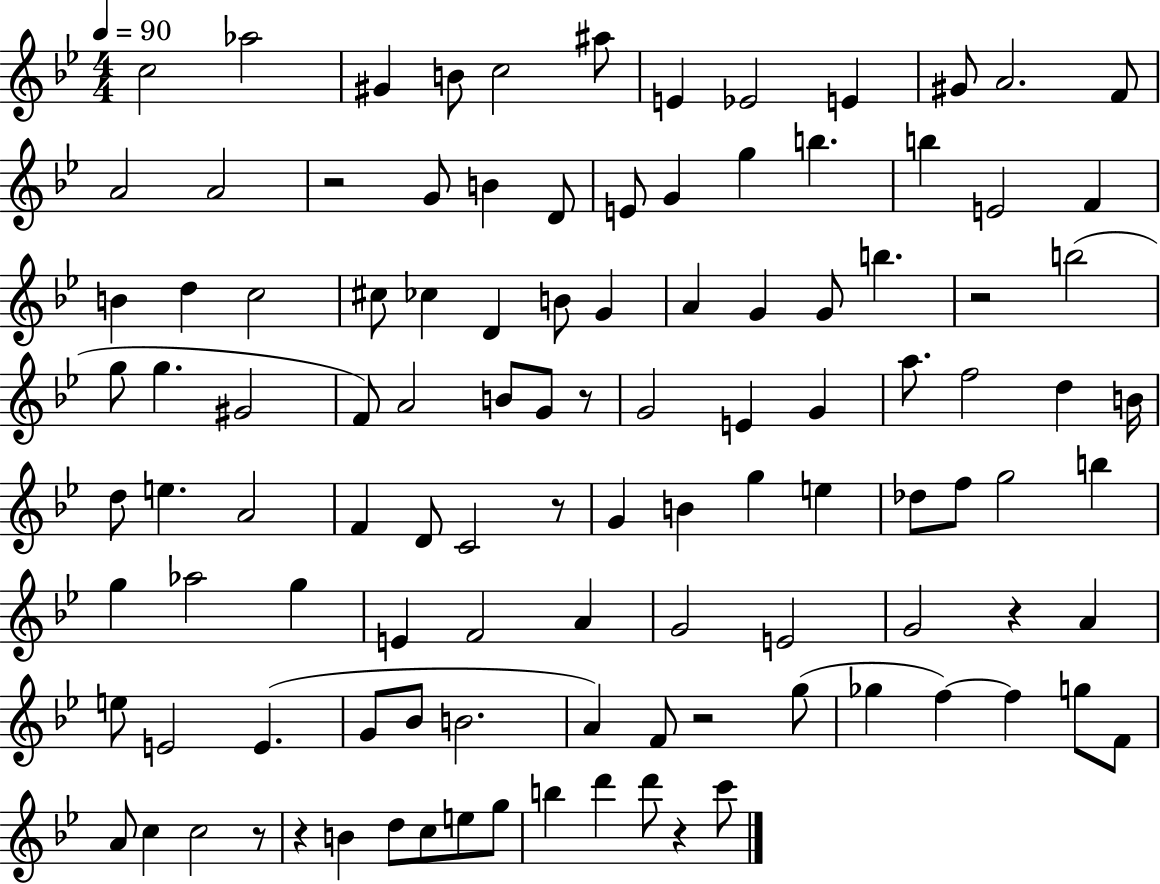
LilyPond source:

{
  \clef treble
  \numericTimeSignature
  \time 4/4
  \key bes \major
  \tempo 4 = 90
  c''2 aes''2 | gis'4 b'8 c''2 ais''8 | e'4 ees'2 e'4 | gis'8 a'2. f'8 | \break a'2 a'2 | r2 g'8 b'4 d'8 | e'8 g'4 g''4 b''4. | b''4 e'2 f'4 | \break b'4 d''4 c''2 | cis''8 ces''4 d'4 b'8 g'4 | a'4 g'4 g'8 b''4. | r2 b''2( | \break g''8 g''4. gis'2 | f'8) a'2 b'8 g'8 r8 | g'2 e'4 g'4 | a''8. f''2 d''4 b'16 | \break d''8 e''4. a'2 | f'4 d'8 c'2 r8 | g'4 b'4 g''4 e''4 | des''8 f''8 g''2 b''4 | \break g''4 aes''2 g''4 | e'4 f'2 a'4 | g'2 e'2 | g'2 r4 a'4 | \break e''8 e'2 e'4.( | g'8 bes'8 b'2. | a'4) f'8 r2 g''8( | ges''4 f''4~) f''4 g''8 f'8 | \break a'8 c''4 c''2 r8 | r4 b'4 d''8 c''8 e''8 g''8 | b''4 d'''4 d'''8 r4 c'''8 | \bar "|."
}